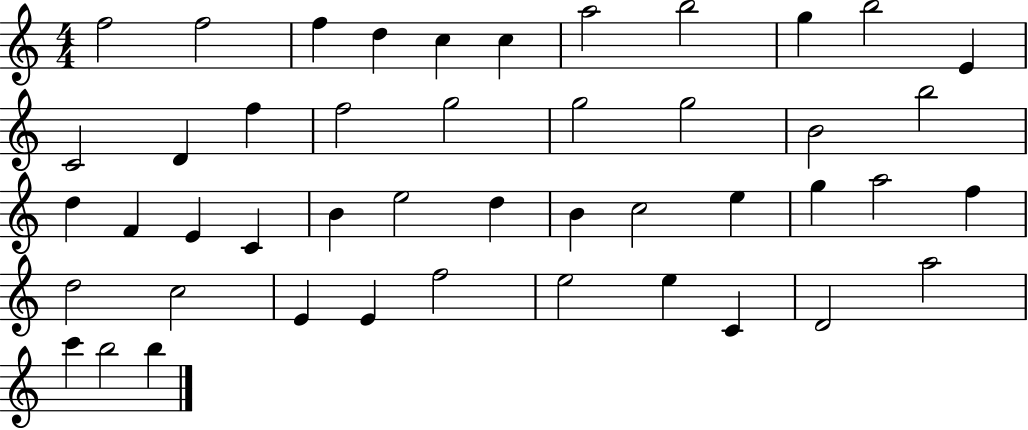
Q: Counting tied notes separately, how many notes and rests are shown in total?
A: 46